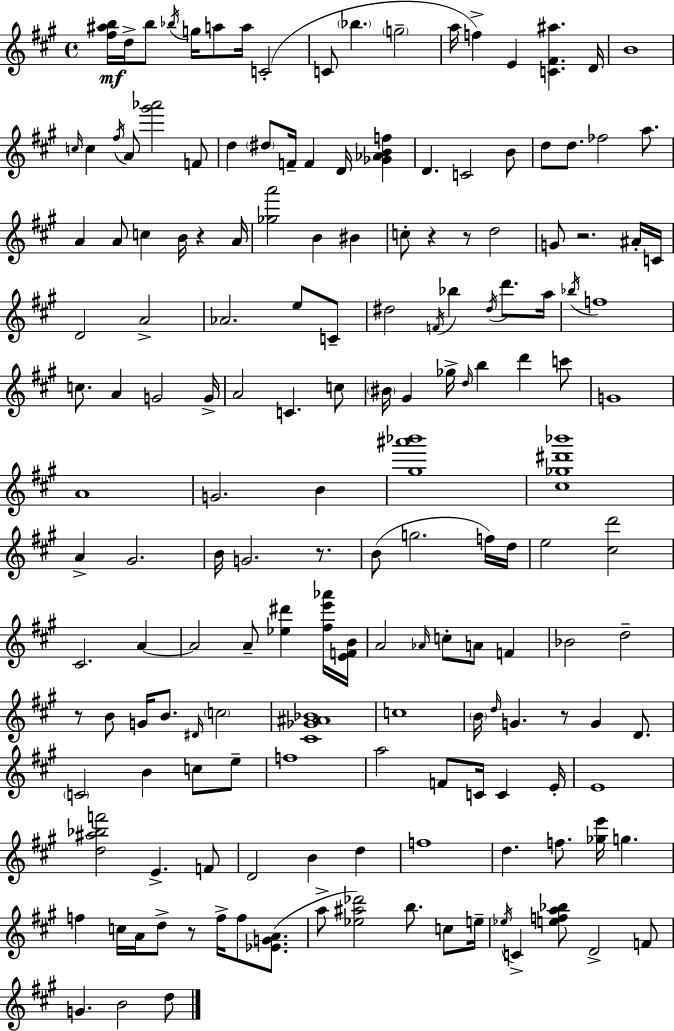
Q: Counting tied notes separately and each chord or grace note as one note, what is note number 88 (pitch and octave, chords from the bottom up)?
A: G5